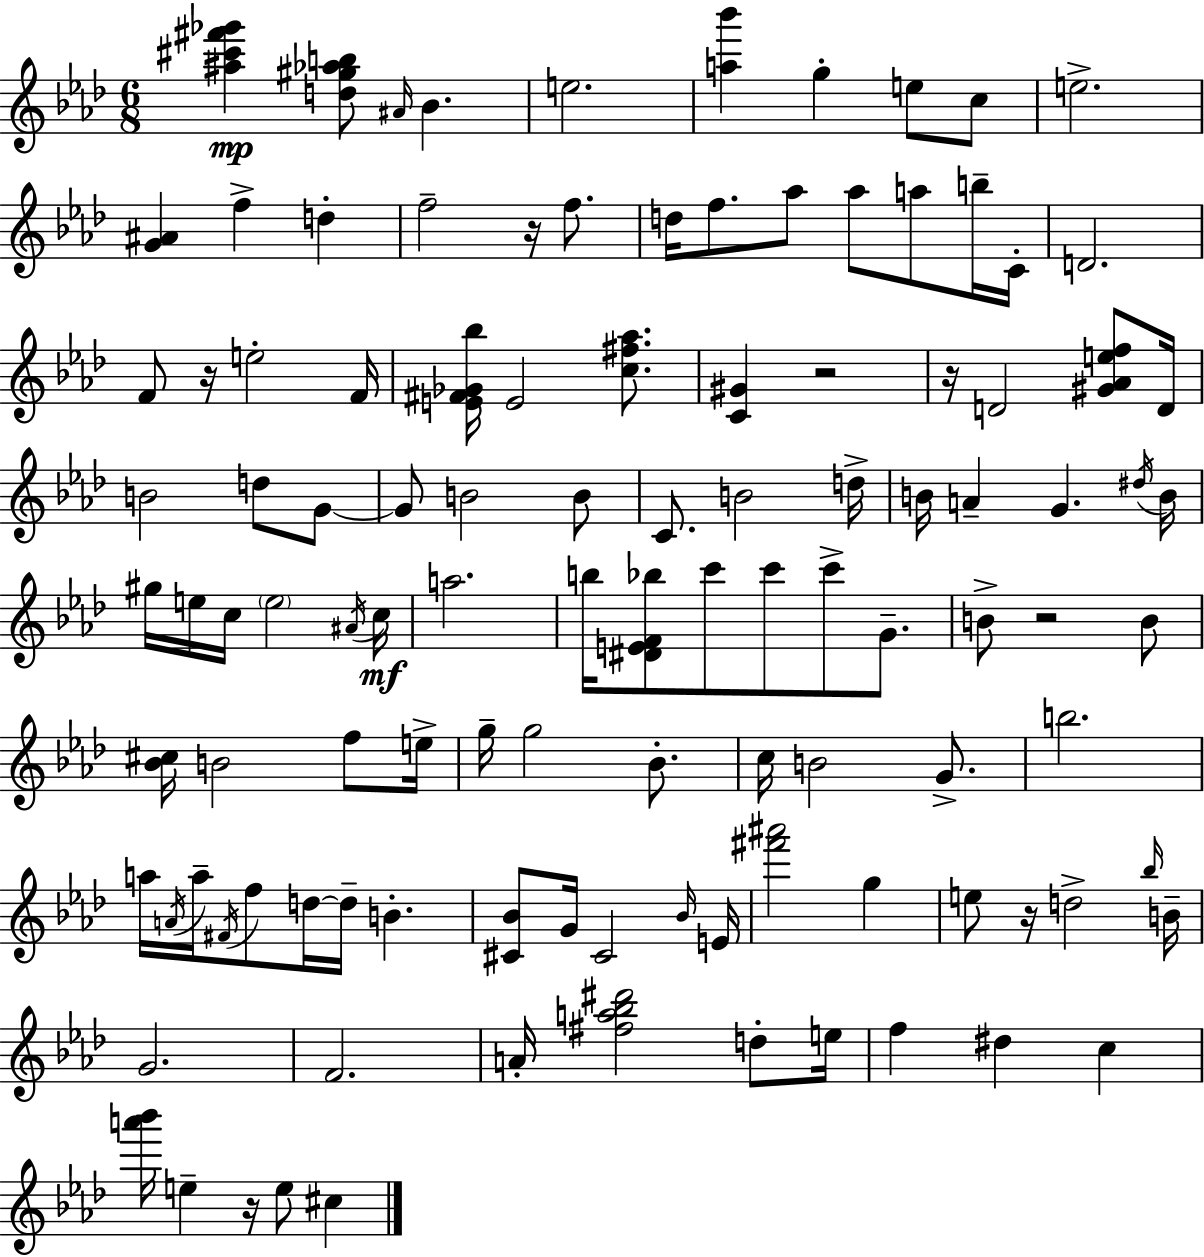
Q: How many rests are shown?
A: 7